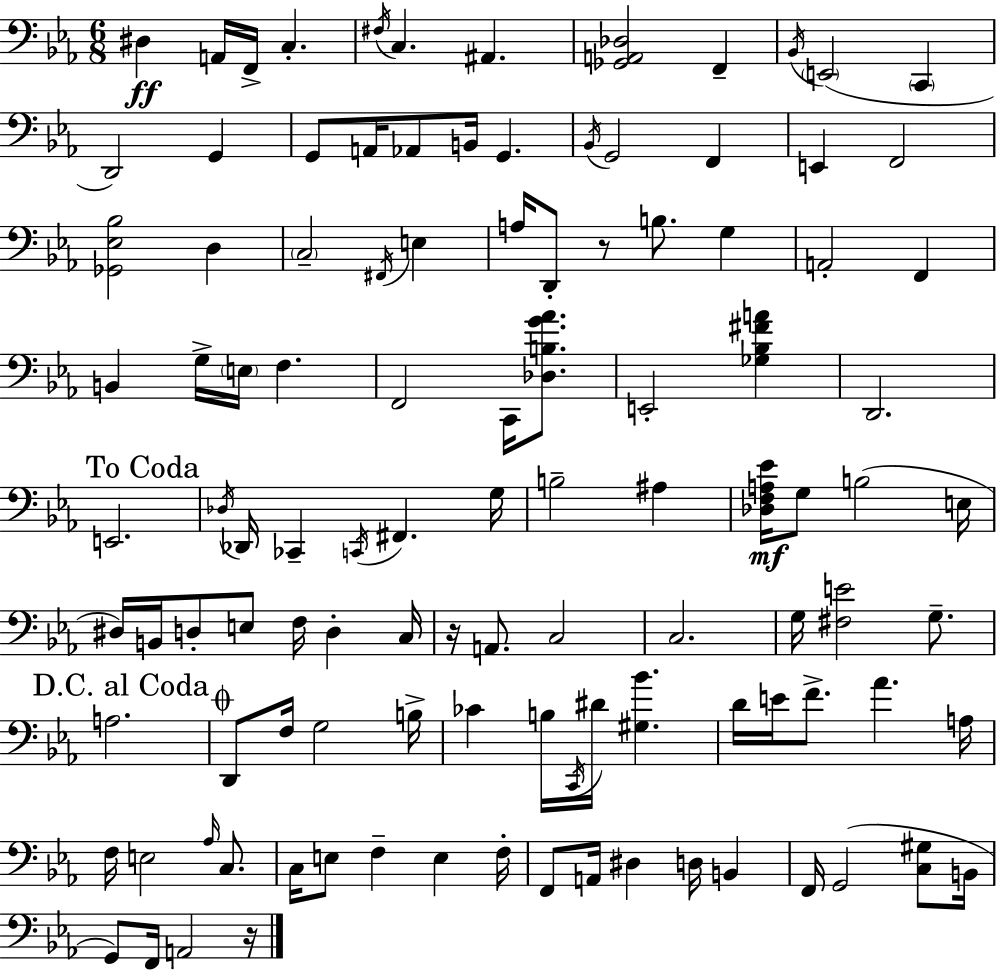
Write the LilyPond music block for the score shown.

{
  \clef bass
  \numericTimeSignature
  \time 6/8
  \key ees \major
  dis4\ff a,16 f,16-> c4.-. | \acciaccatura { fis16 } c4. ais,4. | <ges, a, des>2 f,4-- | \acciaccatura { bes,16 } \parenthesize e,2( \parenthesize c,4 | \break d,2) g,4 | g,8 a,16 aes,8 b,16 g,4. | \acciaccatura { bes,16 } g,2 f,4 | e,4 f,2 | \break <ges, ees bes>2 d4 | \parenthesize c2-- \acciaccatura { fis,16 } e4 | a16 d,8-. r8 b8. g4 | a,2-. f,4 | \break b,4 g16-> \parenthesize e16 f4. | f,2 c,16 <des b g' aes'>8. | e,2-. <ges bes fis' a'>4 | d,2. | \break e,2. | \once \override Score.RehearsalMark.break-visibility = #begin-of-line-invisible \once \override Score.RehearsalMark.self-alignment-X = #RIGHT \mark "To Coda" \acciaccatura { des16 } des,16 ces,4-- \acciaccatura { c,16 } fis,4. g16 | b2-- ais4 | <des f a ees'>16\mf g8 b2( e16 | \break dis16) b,16 d8-. e8 f16 d4-. c16 | r16 a,8. c2 | c2. | g16 <fis e'>2 g8.-- | \break a2. | \once \override Score.RehearsalMark.break-visibility = #begin-of-line-invisible \once \override Score.RehearsalMark.self-alignment-X = #RIGHT \mark "D.C. al Coda" <>^\markup { \musicglyph "scripts.coda" } d,8 f16 g2 b16-> | ces'4 b16 \acciaccatura { c,16 } dis'16 <gis bes'>4. | d'16 e'16 f'8.-> aes'4. a16 | \break f16 e2 \grace { aes16 } c8. | c16 e8 f4-- e4 f16-. | f,8 a,16 dis4 d16 b,4 | f,16 g,2( <c gis>8 b,16 | \break g,8) f,16 a,2 r16 | \bar "|."
}